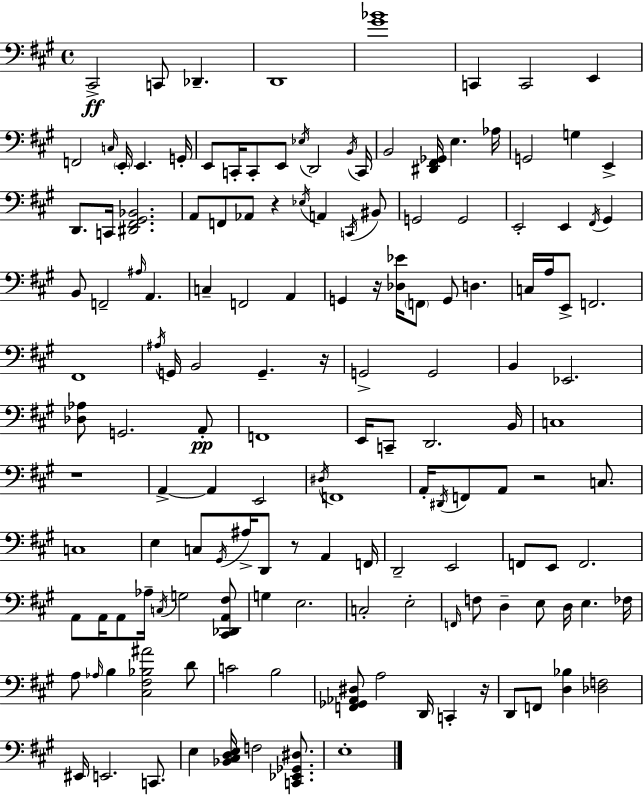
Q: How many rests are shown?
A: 7